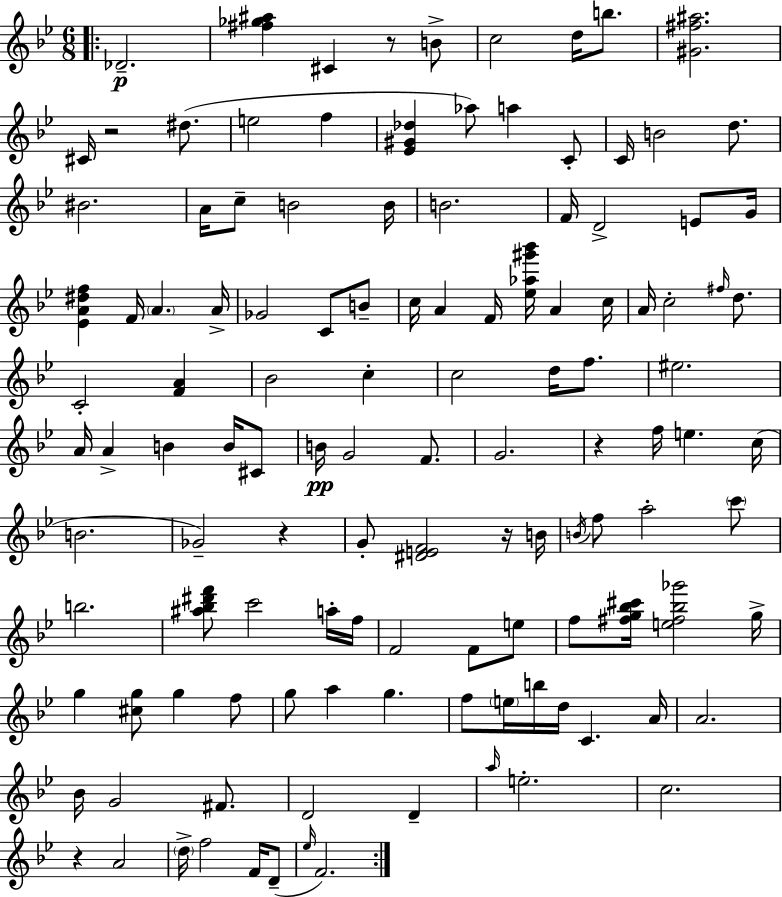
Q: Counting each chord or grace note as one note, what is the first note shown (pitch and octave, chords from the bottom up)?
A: Db4